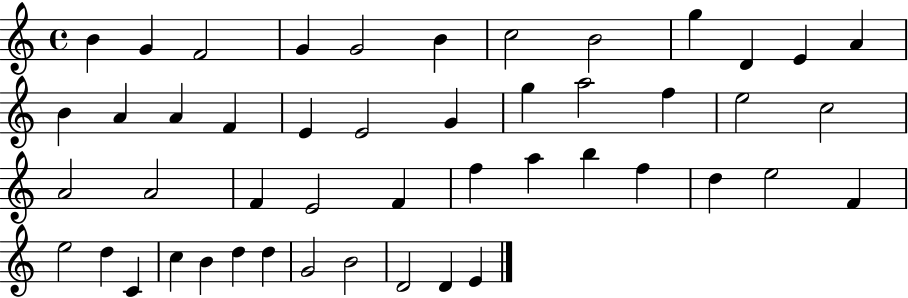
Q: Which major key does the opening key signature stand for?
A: C major